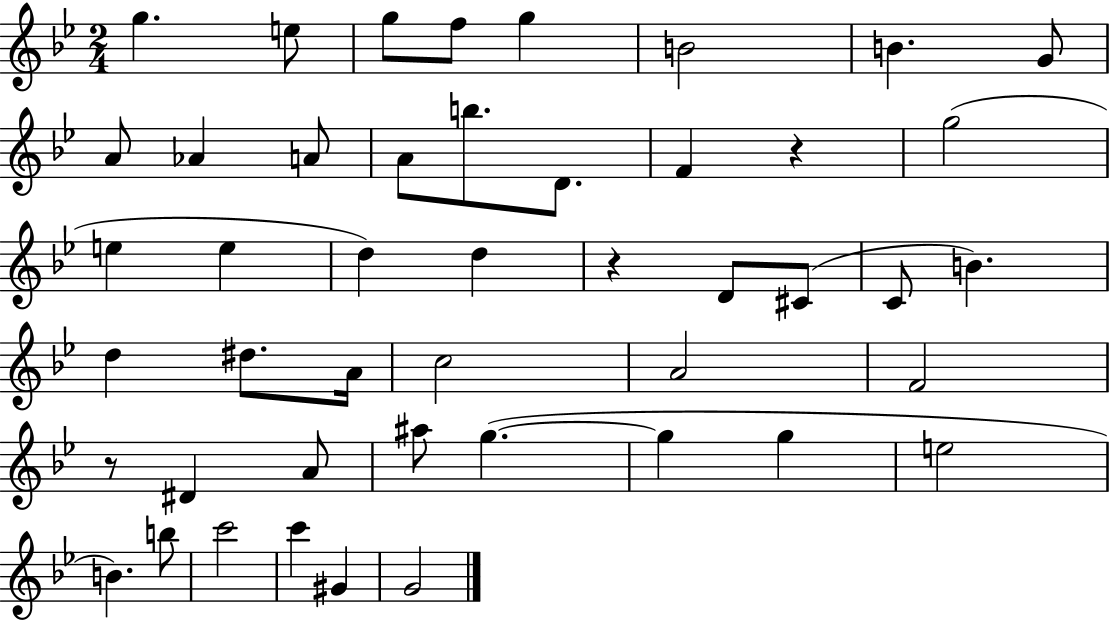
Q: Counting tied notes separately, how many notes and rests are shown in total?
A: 46